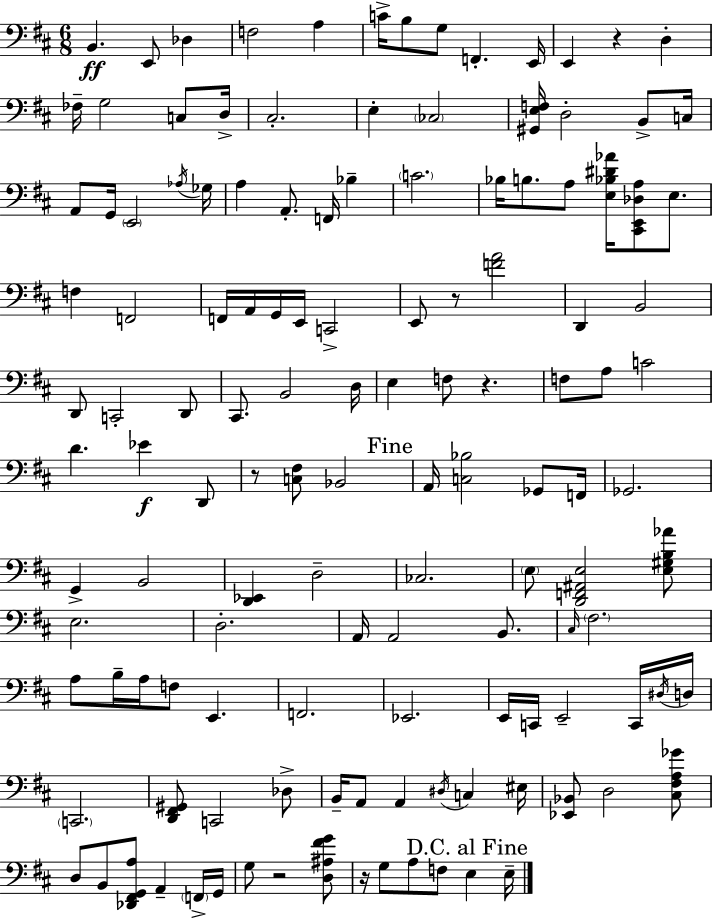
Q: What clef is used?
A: bass